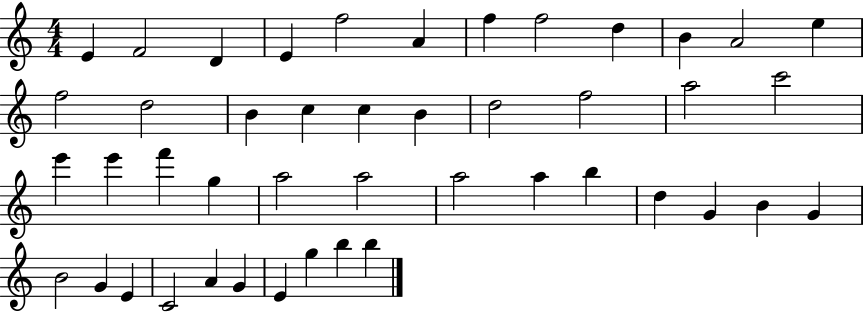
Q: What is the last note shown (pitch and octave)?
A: B5